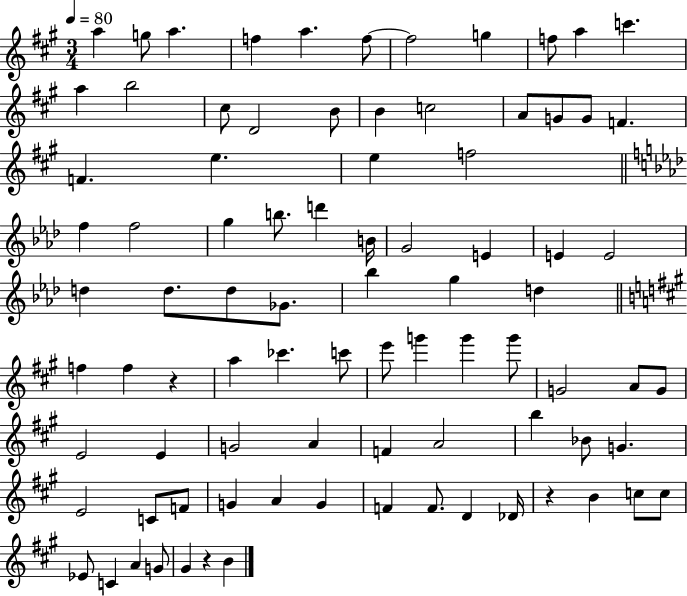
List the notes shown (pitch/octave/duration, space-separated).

A5/q G5/e A5/q. F5/q A5/q. F5/e F5/h G5/q F5/e A5/q C6/q. A5/q B5/h C#5/e D4/h B4/e B4/q C5/h A4/e G4/e G4/e F4/q. F4/q. E5/q. E5/q F5/h F5/q F5/h G5/q B5/e. D6/q B4/s G4/h E4/q E4/q E4/h D5/q D5/e. D5/e Gb4/e. Bb5/q G5/q D5/q F5/q F5/q R/q A5/q Cb6/q. C6/e E6/e G6/q G6/q G6/e G4/h A4/e G4/e E4/h E4/q G4/h A4/q F4/q A4/h B5/q Bb4/e G4/q. E4/h C4/e F4/e G4/q A4/q G4/q F4/q F4/e. D4/q Db4/s R/q B4/q C5/e C5/e Eb4/e C4/q A4/q G4/e G#4/q R/q B4/q